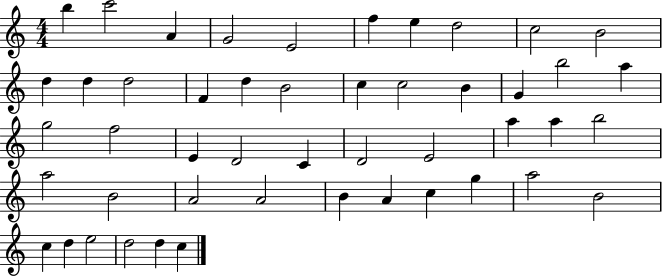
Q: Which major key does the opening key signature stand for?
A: C major